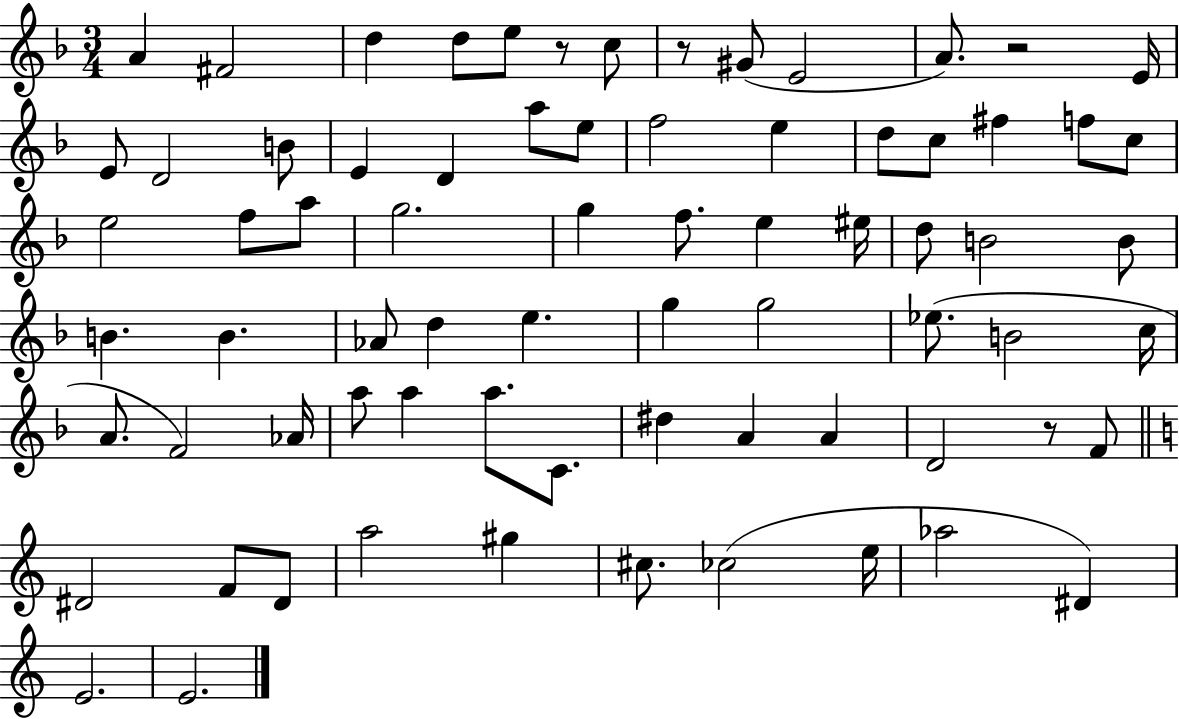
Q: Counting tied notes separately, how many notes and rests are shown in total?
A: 73